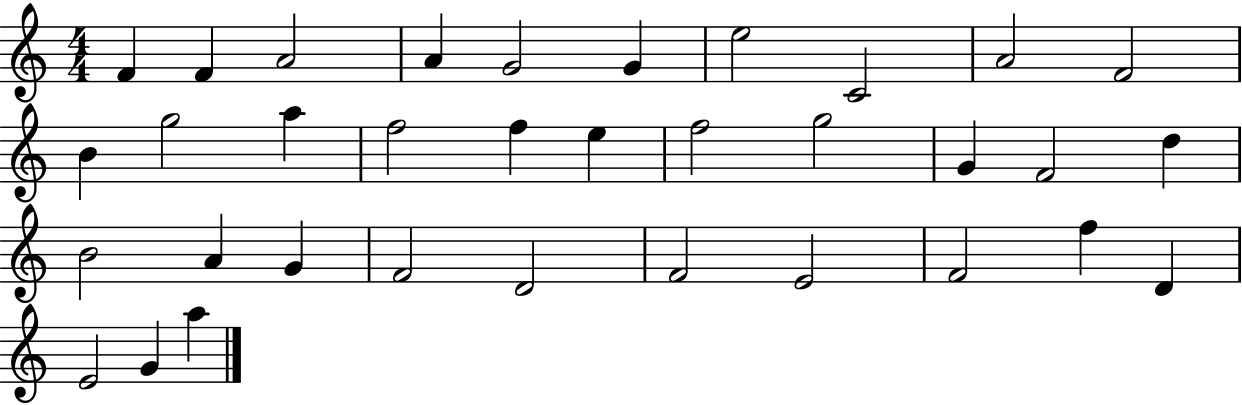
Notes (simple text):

F4/q F4/q A4/h A4/q G4/h G4/q E5/h C4/h A4/h F4/h B4/q G5/h A5/q F5/h F5/q E5/q F5/h G5/h G4/q F4/h D5/q B4/h A4/q G4/q F4/h D4/h F4/h E4/h F4/h F5/q D4/q E4/h G4/q A5/q